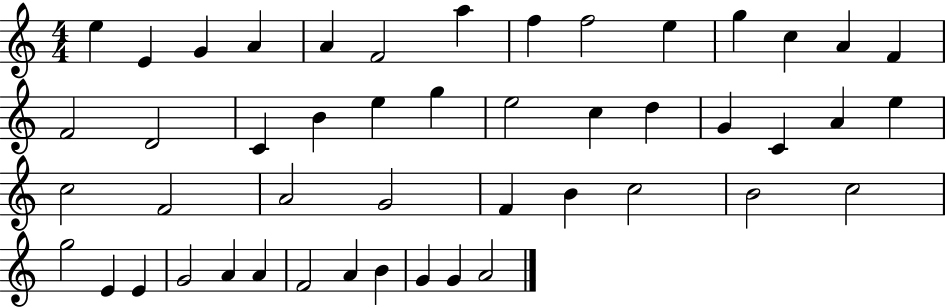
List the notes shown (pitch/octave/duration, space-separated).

E5/q E4/q G4/q A4/q A4/q F4/h A5/q F5/q F5/h E5/q G5/q C5/q A4/q F4/q F4/h D4/h C4/q B4/q E5/q G5/q E5/h C5/q D5/q G4/q C4/q A4/q E5/q C5/h F4/h A4/h G4/h F4/q B4/q C5/h B4/h C5/h G5/h E4/q E4/q G4/h A4/q A4/q F4/h A4/q B4/q G4/q G4/q A4/h